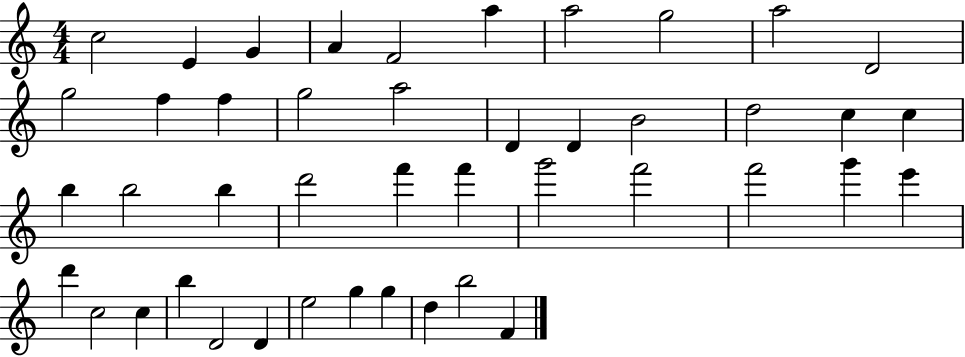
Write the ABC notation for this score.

X:1
T:
M:4/4
L:1/8
K:C
c4 E2 G2 | A2 F4 a2 | a4 g4 | a4 D4 |
g4 f2 f2 | g4 a4 | D2 D2 B4 | d4 c2 c2 |
b2 b4 b2 | d'4 f'2 f'2 | g'4 f'4 | f'4 g'2 e'2 |
d'2 c4 c2 | b2 D4 D2 | e4 g2 g2 | d2 b4 F2 |]